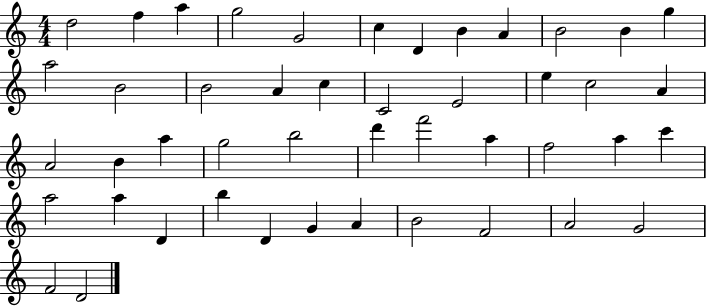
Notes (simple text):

D5/h F5/q A5/q G5/h G4/h C5/q D4/q B4/q A4/q B4/h B4/q G5/q A5/h B4/h B4/h A4/q C5/q C4/h E4/h E5/q C5/h A4/q A4/h B4/q A5/q G5/h B5/h D6/q F6/h A5/q F5/h A5/q C6/q A5/h A5/q D4/q B5/q D4/q G4/q A4/q B4/h F4/h A4/h G4/h F4/h D4/h